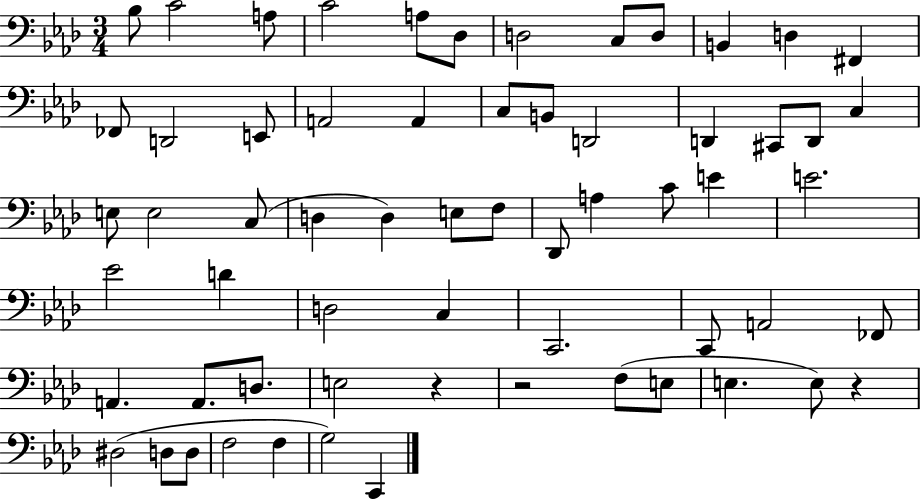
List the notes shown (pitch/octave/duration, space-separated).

Bb3/e C4/h A3/e C4/h A3/e Db3/e D3/h C3/e D3/e B2/q D3/q F#2/q Fb2/e D2/h E2/e A2/h A2/q C3/e B2/e D2/h D2/q C#2/e D2/e C3/q E3/e E3/h C3/e D3/q D3/q E3/e F3/e Db2/e A3/q C4/e E4/q E4/h. Eb4/h D4/q D3/h C3/q C2/h. C2/e A2/h Fb2/e A2/q. A2/e. D3/e. E3/h R/q R/h F3/e E3/e E3/q. E3/e R/q D#3/h D3/e D3/e F3/h F3/q G3/h C2/q